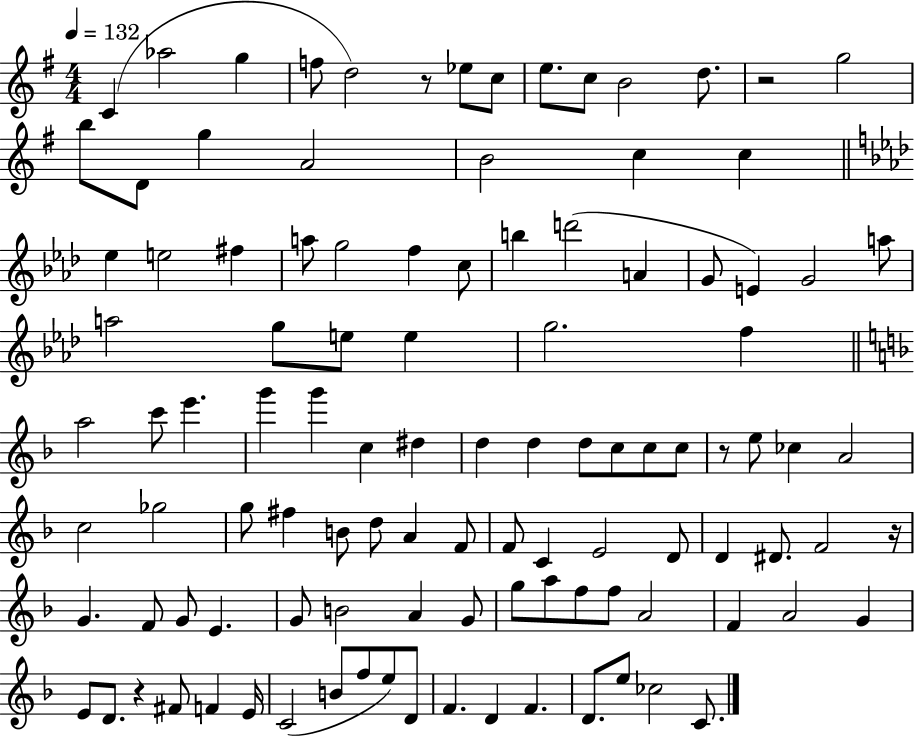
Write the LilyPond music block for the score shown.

{
  \clef treble
  \numericTimeSignature
  \time 4/4
  \key g \major
  \tempo 4 = 132
  c'4( aes''2 g''4 | f''8 d''2) r8 ees''8 c''8 | e''8. c''8 b'2 d''8. | r2 g''2 | \break b''8 d'8 g''4 a'2 | b'2 c''4 c''4 | \bar "||" \break \key aes \major ees''4 e''2 fis''4 | a''8 g''2 f''4 c''8 | b''4 d'''2( a'4 | g'8 e'4) g'2 a''8 | \break a''2 g''8 e''8 e''4 | g''2. f''4 | \bar "||" \break \key d \minor a''2 c'''8 e'''4. | g'''4 g'''4 c''4 dis''4 | d''4 d''4 d''8 c''8 c''8 c''8 | r8 e''8 ces''4 a'2 | \break c''2 ges''2 | g''8 fis''4 b'8 d''8 a'4 f'8 | f'8 c'4 e'2 d'8 | d'4 dis'8. f'2 r16 | \break g'4. f'8 g'8 e'4. | g'8 b'2 a'4 g'8 | g''8 a''8 f''8 f''8 a'2 | f'4 a'2 g'4 | \break e'8 d'8. r4 fis'8 f'4 e'16 | c'2( b'8 f''8 e''8) d'8 | f'4. d'4 f'4. | d'8. e''8 ces''2 c'8. | \break \bar "|."
}